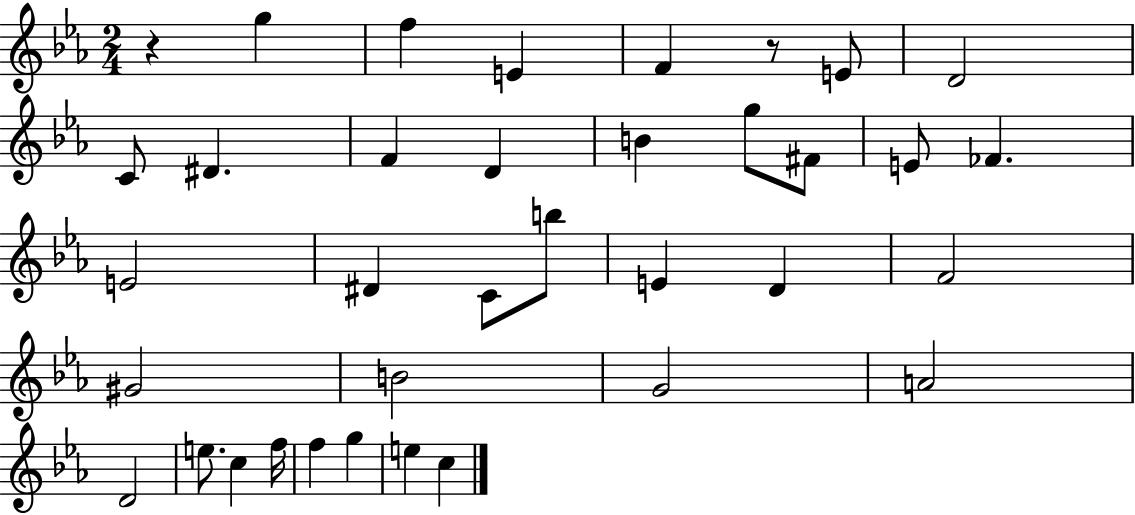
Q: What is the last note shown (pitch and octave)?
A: C5